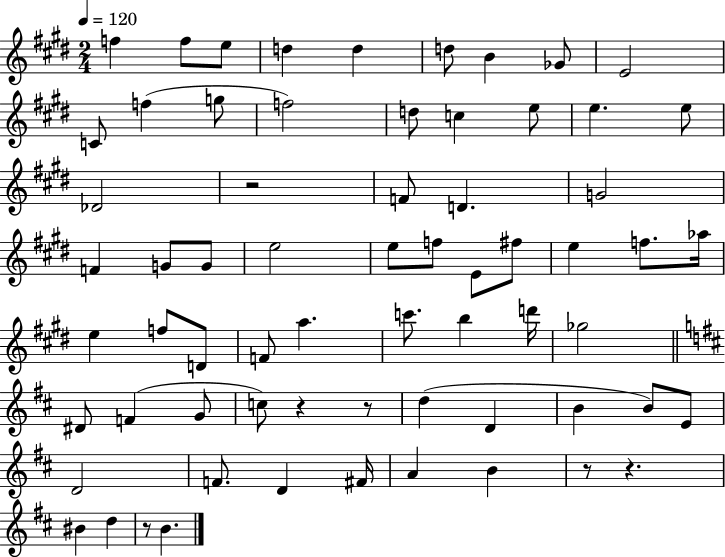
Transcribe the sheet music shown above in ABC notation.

X:1
T:
M:2/4
L:1/8
Q:1/4=120
K:E
=f2 =f e | =d2 =d2 | =d B2 _G | E4 |
=C (=f2 =g | =f4) | =d =c2 e | e3 e |
_D4 | z4 | =F =D3 | =G4 |
=F2 =G =G | e4 | e =f E ^f | e2 =f3/2 _a/2 |
e2 =f =D | =F a3 | =c'3/2 b2 =d'/2 | _g4 ||
K:Bm
^D (=F2 G | =c) z2 z | (d2 D2 | B2 B) E |
D4 | =F3/2 D2 ^F/2 | A2 B2 | z z3 |
^B2 d2 | z B3 |]